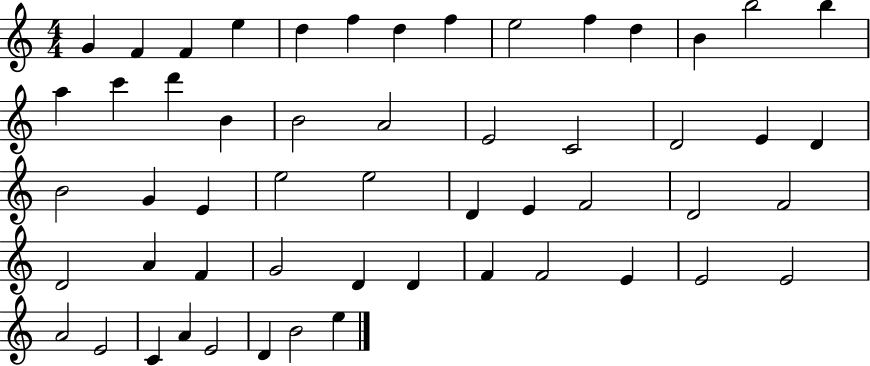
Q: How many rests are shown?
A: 0